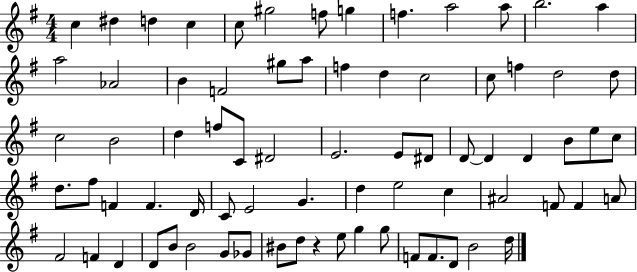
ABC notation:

X:1
T:
M:4/4
L:1/8
K:G
c2 ^d2 =d2 c2 | c ^g4 =f =g2 | =f3 a4 a | b6 a2 |
a4 _A4 | B2 =F4 ^g a | =f2 d2 c4 | c =f2 d4 d |
c4 B4 | d2 =f C ^D4 | E6 E ^D | D- D2 D2 B e c |
d3/2 f =F2 =F3 D/2 | C E4 G3 | d2 e4 c2 | ^A4 =F =F2 =A |
F4 =F2 D2 | D B B4 G _G | ^B d z2 e g2 g | =F =F3/2 D B4 d/2 |]